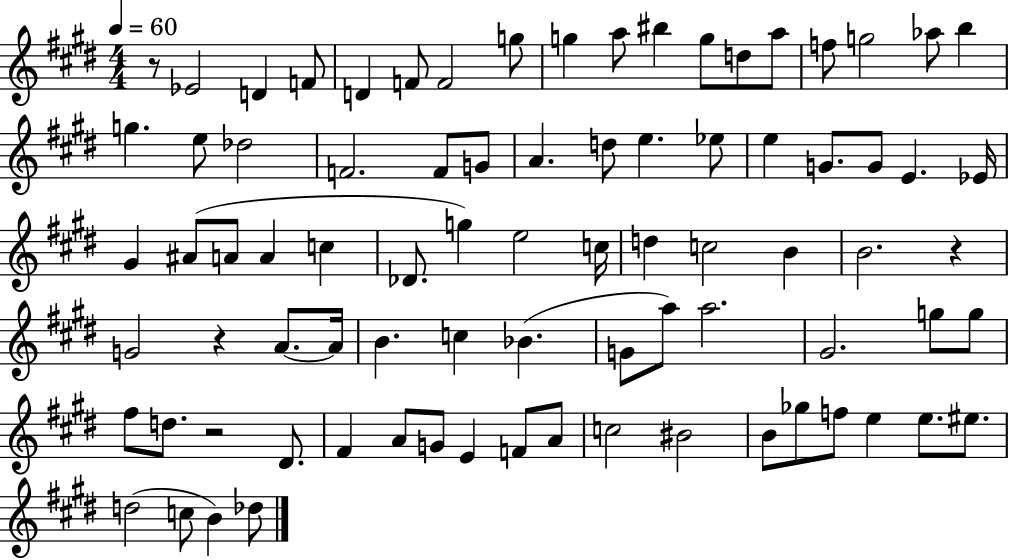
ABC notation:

X:1
T:
M:4/4
L:1/8
Q:1/4=60
K:E
z _E4 =D2 =F | =D2 =F =F4 =g | =g2 a ^b2 =g =d a | =f =g4 _a b2 |
=g3 e _d4 | =F6 =F =G | A3 =d e3 _e | e2 =G3/2 =G E3 _E/2 |
G2 (^A =A =A2 =c2 | _D3/2 =g2) e4 =c/2 | =d2 =c4 B2 | B6 z2 |
=G4 z2 A3/2- A/2 | B3 =c2 (_B3 | =G a) a6 | G6 =g =g |
f =d3/2 z4 ^D3/2 | F2 A =G E2 =F A | =c4 ^B4 | B _g =f e2 e3/2 ^e3/2 |
(=d4 =c B2) _d |]